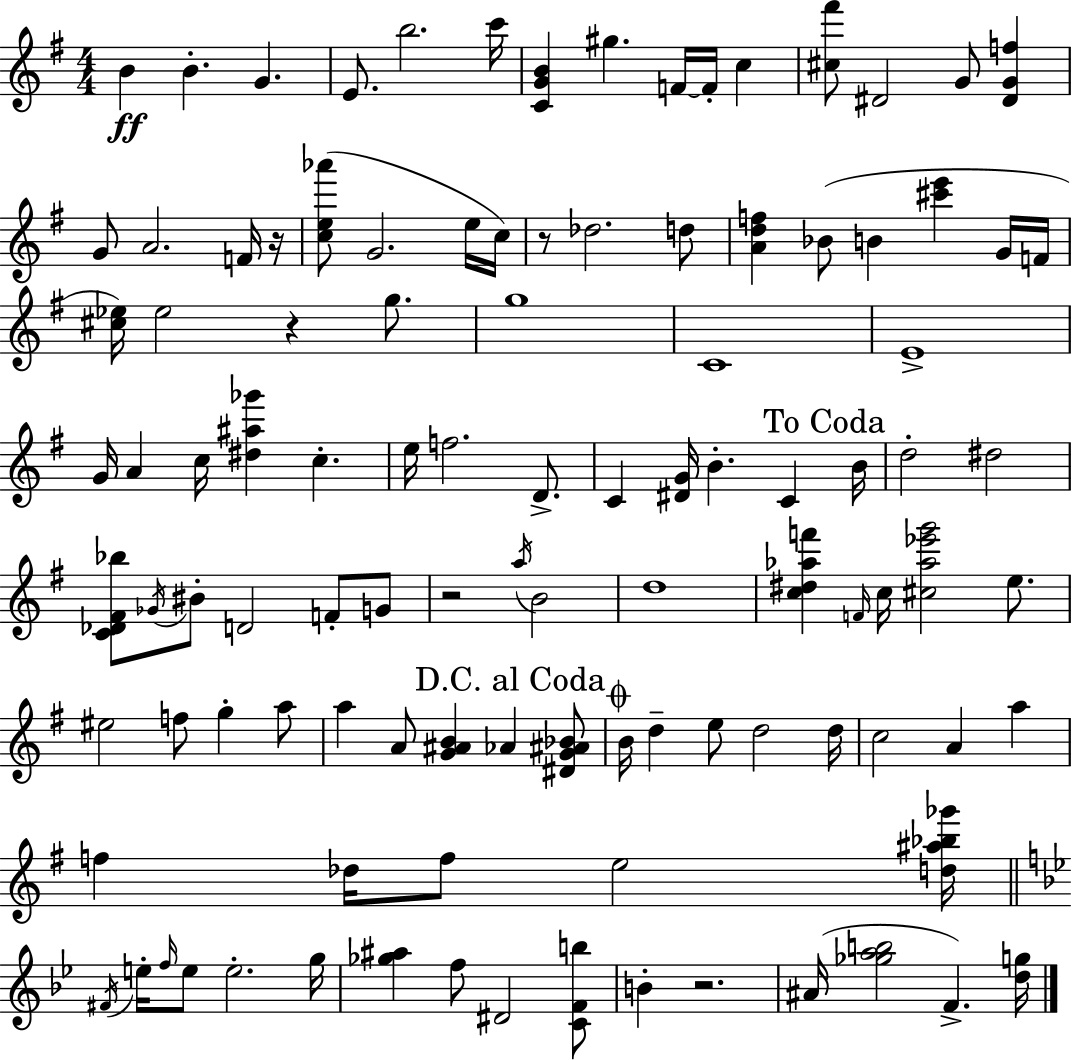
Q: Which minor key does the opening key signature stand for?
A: E minor